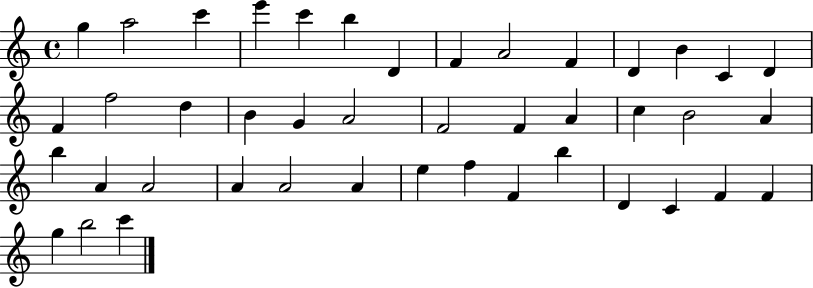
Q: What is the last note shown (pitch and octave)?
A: C6